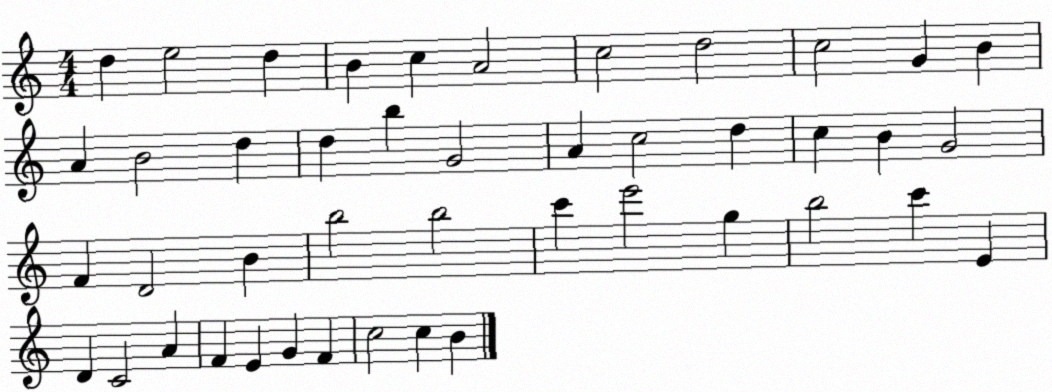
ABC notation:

X:1
T:
M:4/4
L:1/8
K:C
d2 e4 d2 | B2 c2 A4 | c4 d4 | c4 G2 B2 |
A2 B4 d2 | d2 b2 G4 | A2 c4 d2 | c2 B2 G4 |
F2 D4 B2 | b4 b4 | c'2 e'4 g2 | b4 c'2 E2 |
D2 C4 A2 | F2 E2 G2 F2 | c4 c2 B2 |]